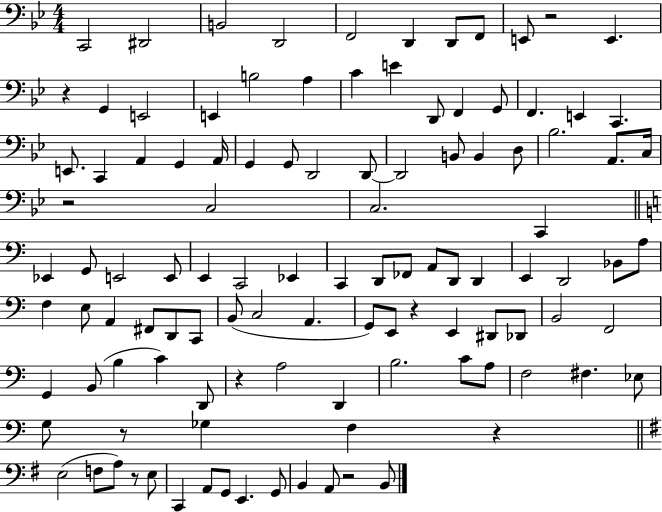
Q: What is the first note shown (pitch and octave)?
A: C2